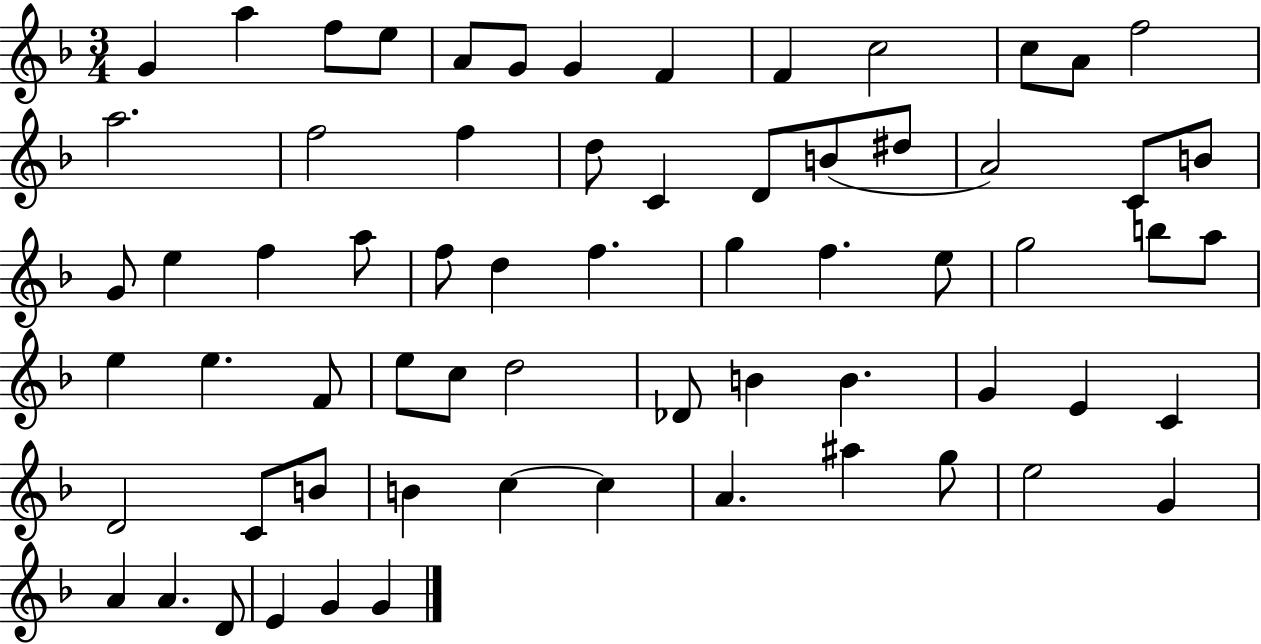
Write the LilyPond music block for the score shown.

{
  \clef treble
  \numericTimeSignature
  \time 3/4
  \key f \major
  g'4 a''4 f''8 e''8 | a'8 g'8 g'4 f'4 | f'4 c''2 | c''8 a'8 f''2 | \break a''2. | f''2 f''4 | d''8 c'4 d'8 b'8( dis''8 | a'2) c'8 b'8 | \break g'8 e''4 f''4 a''8 | f''8 d''4 f''4. | g''4 f''4. e''8 | g''2 b''8 a''8 | \break e''4 e''4. f'8 | e''8 c''8 d''2 | des'8 b'4 b'4. | g'4 e'4 c'4 | \break d'2 c'8 b'8 | b'4 c''4~ c''4 | a'4. ais''4 g''8 | e''2 g'4 | \break a'4 a'4. d'8 | e'4 g'4 g'4 | \bar "|."
}